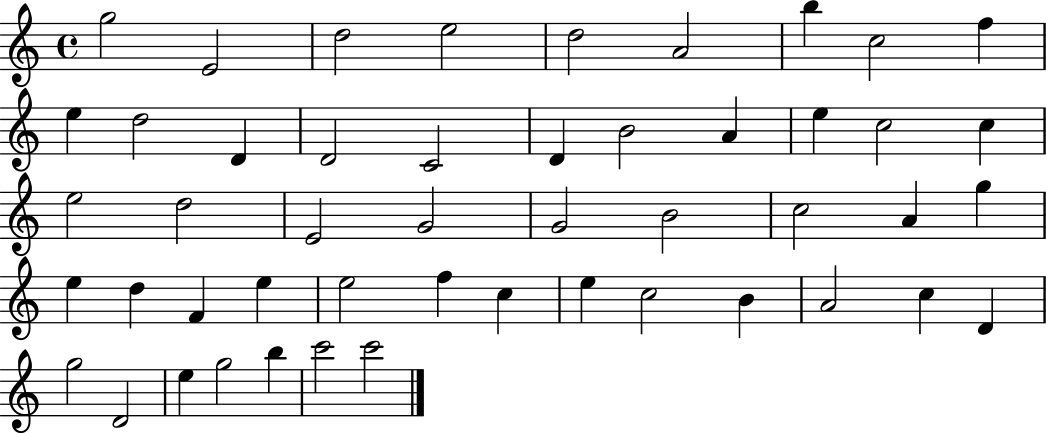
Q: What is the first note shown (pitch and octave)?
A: G5